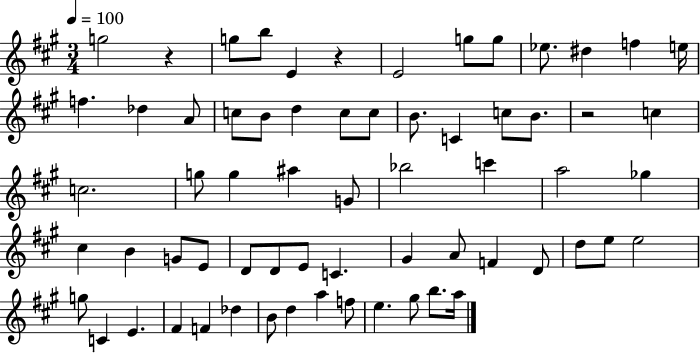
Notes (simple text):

G5/h R/q G5/e B5/e E4/q R/q E4/h G5/e G5/e Eb5/e. D#5/q F5/q E5/s F5/q. Db5/q A4/e C5/e B4/e D5/q C5/e C5/e B4/e. C4/q C5/e B4/e. R/h C5/q C5/h. G5/e G5/q A#5/q G4/e Bb5/h C6/q A5/h Gb5/q C#5/q B4/q G4/e E4/e D4/e D4/e E4/e C4/q. G#4/q A4/e F4/q D4/e D5/e E5/e E5/h G5/e C4/q E4/q. F#4/q F4/q Db5/q B4/e D5/q A5/q F5/e E5/q. G#5/e B5/e. A5/s